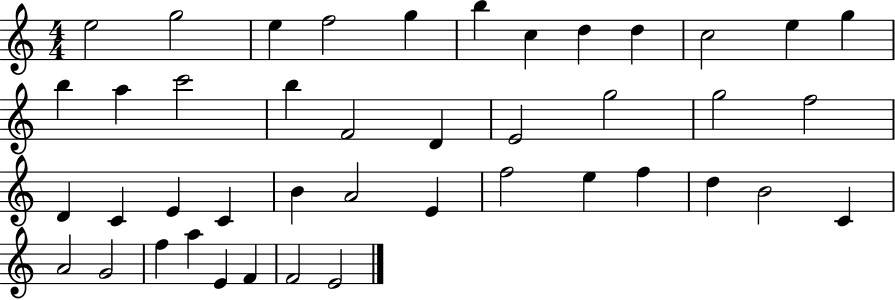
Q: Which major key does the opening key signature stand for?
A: C major